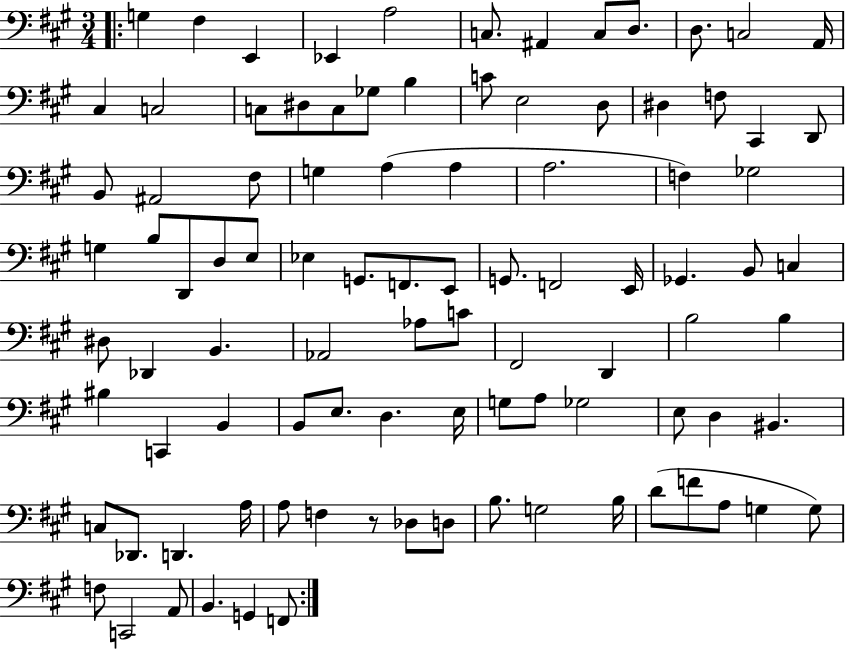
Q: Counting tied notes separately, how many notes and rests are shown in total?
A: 96